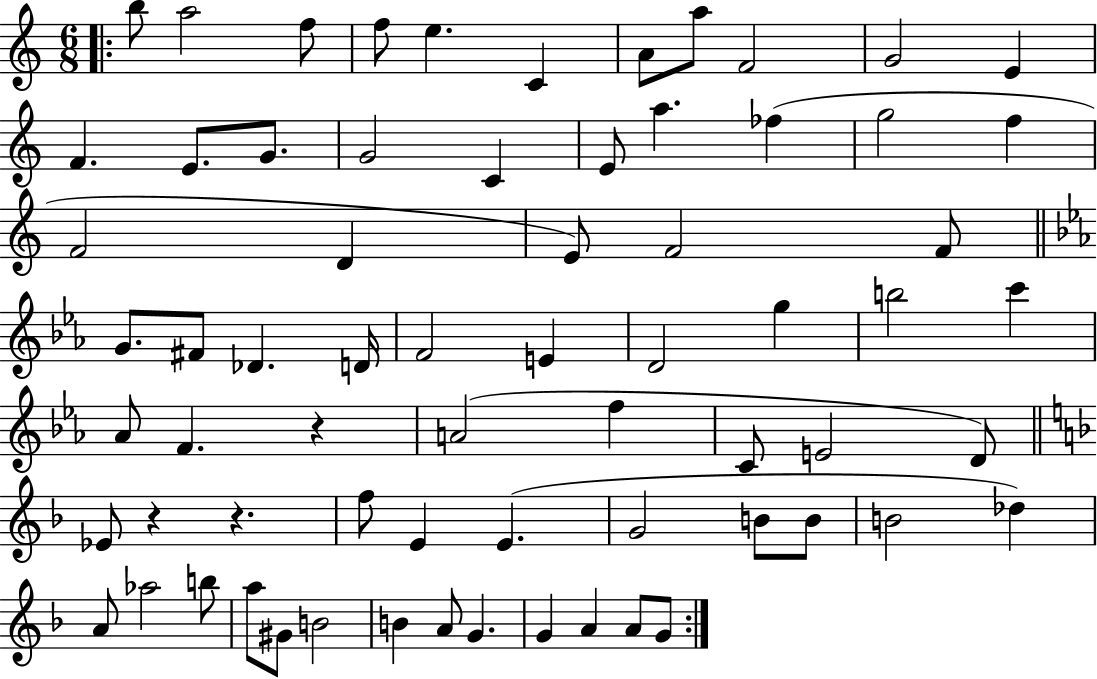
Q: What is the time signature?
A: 6/8